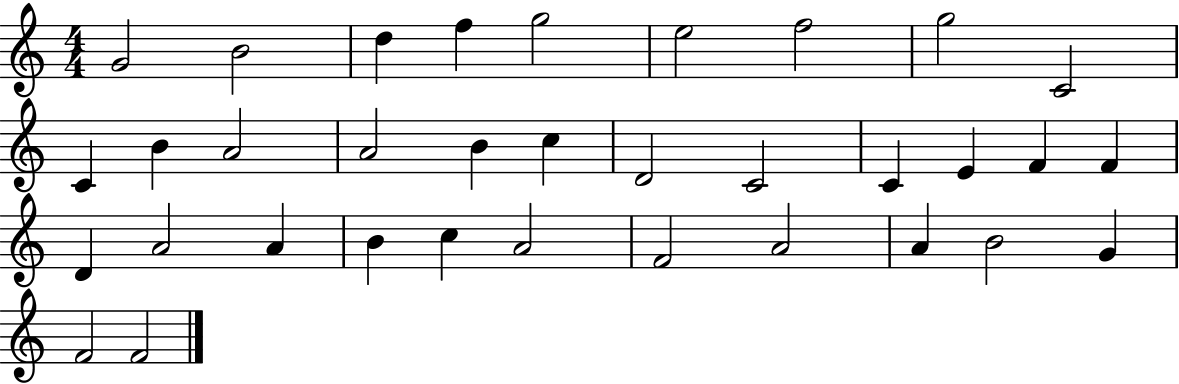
{
  \clef treble
  \numericTimeSignature
  \time 4/4
  \key c \major
  g'2 b'2 | d''4 f''4 g''2 | e''2 f''2 | g''2 c'2 | \break c'4 b'4 a'2 | a'2 b'4 c''4 | d'2 c'2 | c'4 e'4 f'4 f'4 | \break d'4 a'2 a'4 | b'4 c''4 a'2 | f'2 a'2 | a'4 b'2 g'4 | \break f'2 f'2 | \bar "|."
}